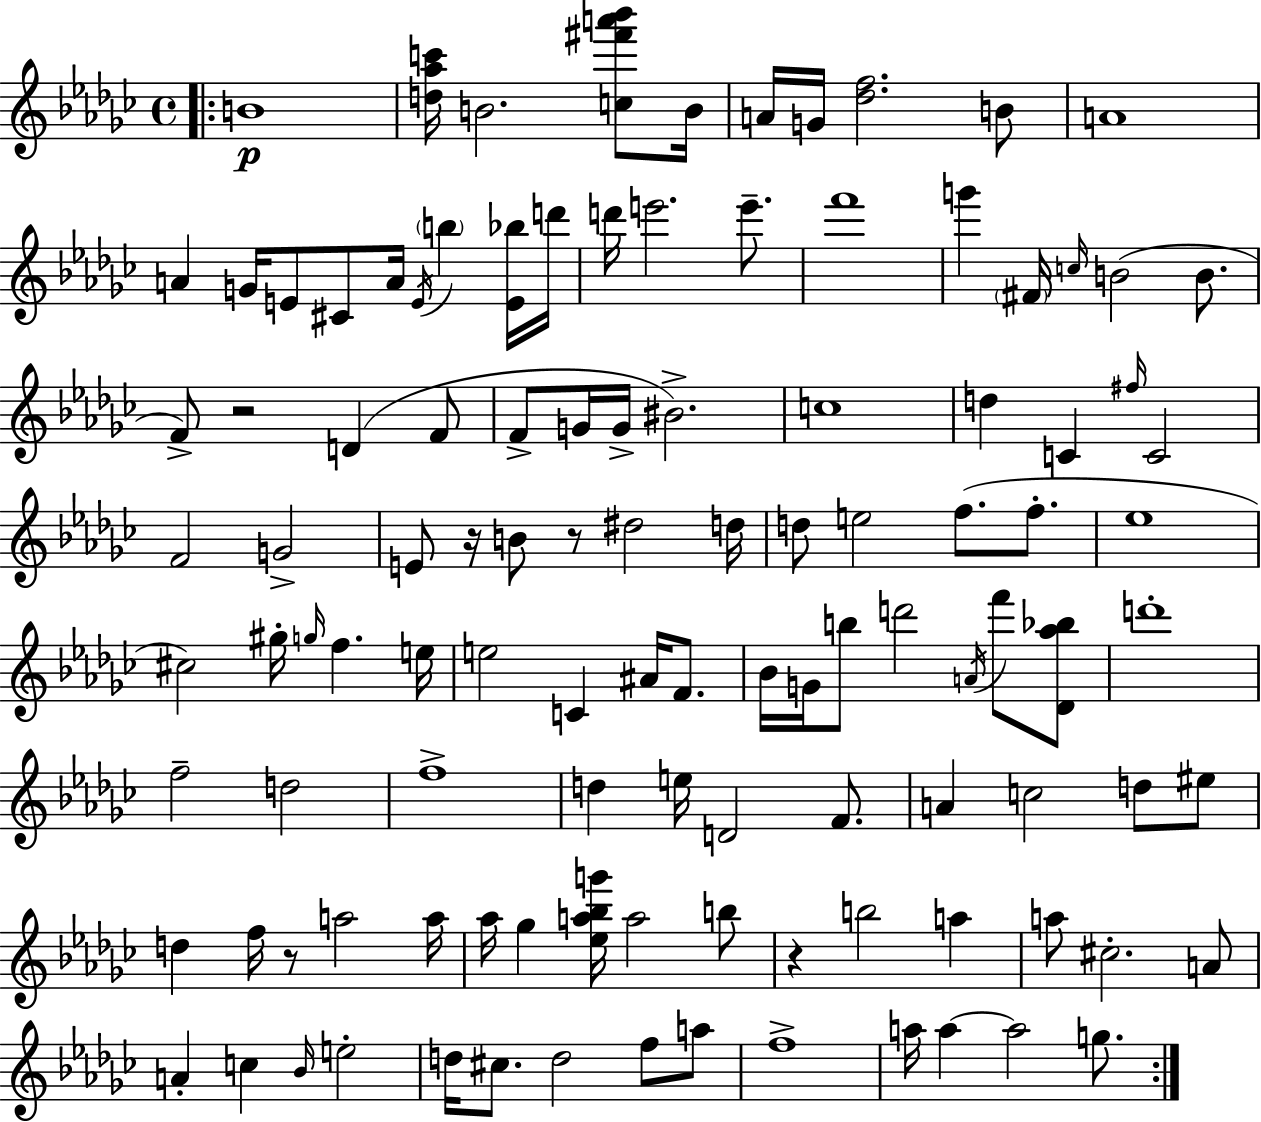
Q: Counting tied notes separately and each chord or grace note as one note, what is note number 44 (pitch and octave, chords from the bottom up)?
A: B4